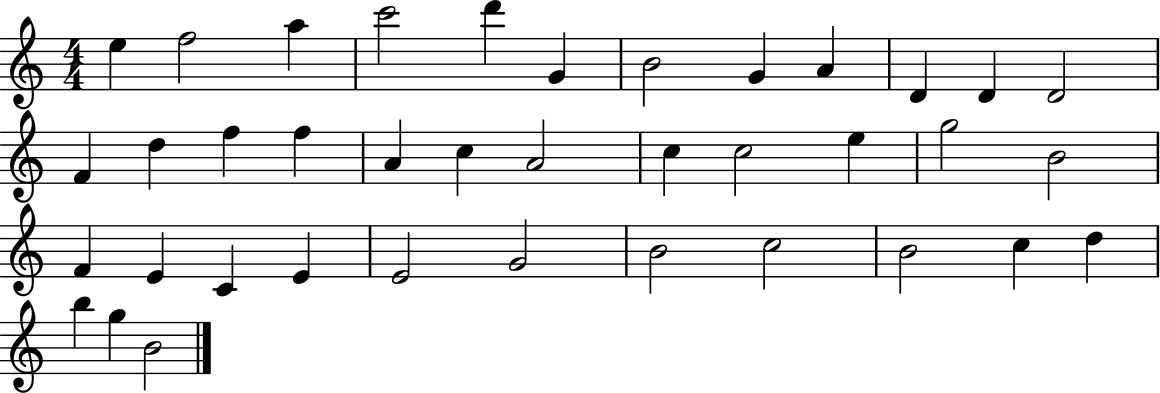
{
  \clef treble
  \numericTimeSignature
  \time 4/4
  \key c \major
  e''4 f''2 a''4 | c'''2 d'''4 g'4 | b'2 g'4 a'4 | d'4 d'4 d'2 | \break f'4 d''4 f''4 f''4 | a'4 c''4 a'2 | c''4 c''2 e''4 | g''2 b'2 | \break f'4 e'4 c'4 e'4 | e'2 g'2 | b'2 c''2 | b'2 c''4 d''4 | \break b''4 g''4 b'2 | \bar "|."
}